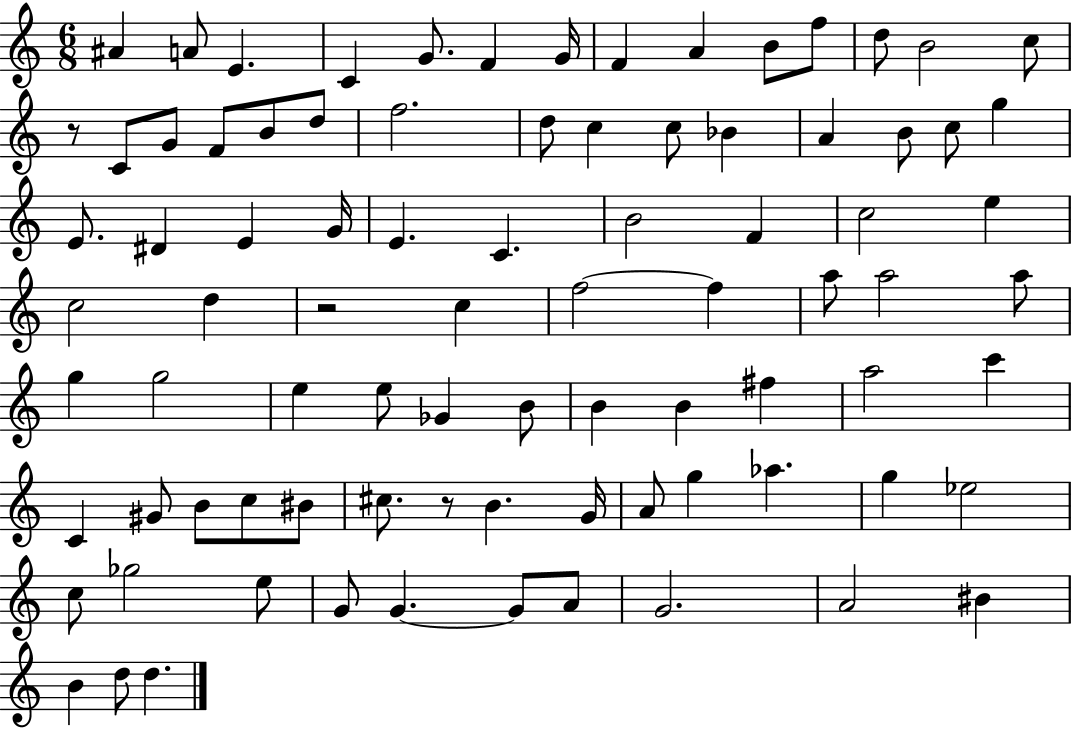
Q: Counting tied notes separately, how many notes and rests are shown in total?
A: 86